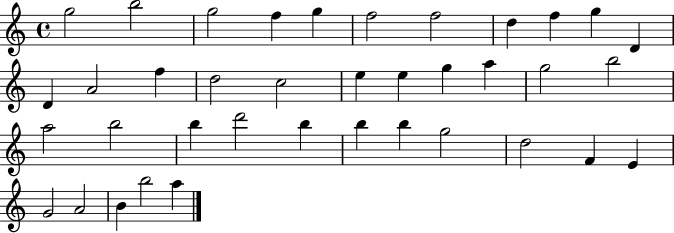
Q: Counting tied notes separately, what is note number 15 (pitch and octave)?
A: D5